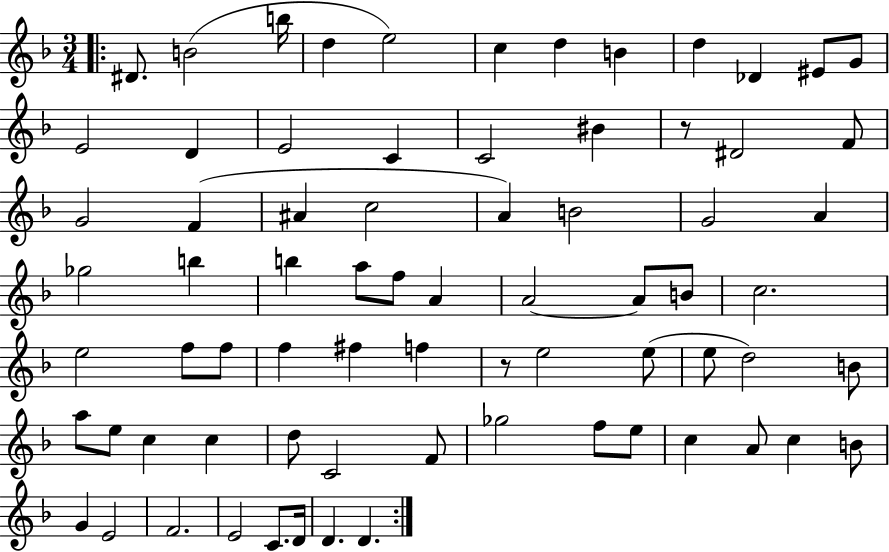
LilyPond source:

{
  \clef treble
  \numericTimeSignature
  \time 3/4
  \key f \major
  \repeat volta 2 { \bar ".|:" dis'8. b'2( b''16 | d''4 e''2) | c''4 d''4 b'4 | d''4 des'4 eis'8 g'8 | \break e'2 d'4 | e'2 c'4 | c'2 bis'4 | r8 dis'2 f'8 | \break g'2 f'4( | ais'4 c''2 | a'4) b'2 | g'2 a'4 | \break ges''2 b''4 | b''4 a''8 f''8 a'4 | a'2~ a'8 b'8 | c''2. | \break e''2 f''8 f''8 | f''4 fis''4 f''4 | r8 e''2 e''8( | e''8 d''2) b'8 | \break a''8 e''8 c''4 c''4 | d''8 c'2 f'8 | ges''2 f''8 e''8 | c''4 a'8 c''4 b'8 | \break g'4 e'2 | f'2. | e'2 c'8. d'16 | d'4. d'4. | \break }
}